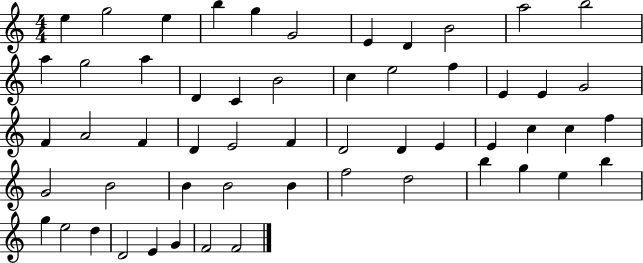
E5/q G5/h E5/q B5/q G5/q G4/h E4/q D4/q B4/h A5/h B5/h A5/q G5/h A5/q D4/q C4/q B4/h C5/q E5/h F5/q E4/q E4/q G4/h F4/q A4/h F4/q D4/q E4/h F4/q D4/h D4/q E4/q E4/q C5/q C5/q F5/q G4/h B4/h B4/q B4/h B4/q F5/h D5/h B5/q G5/q E5/q B5/q G5/q E5/h D5/q D4/h E4/q G4/q F4/h F4/h